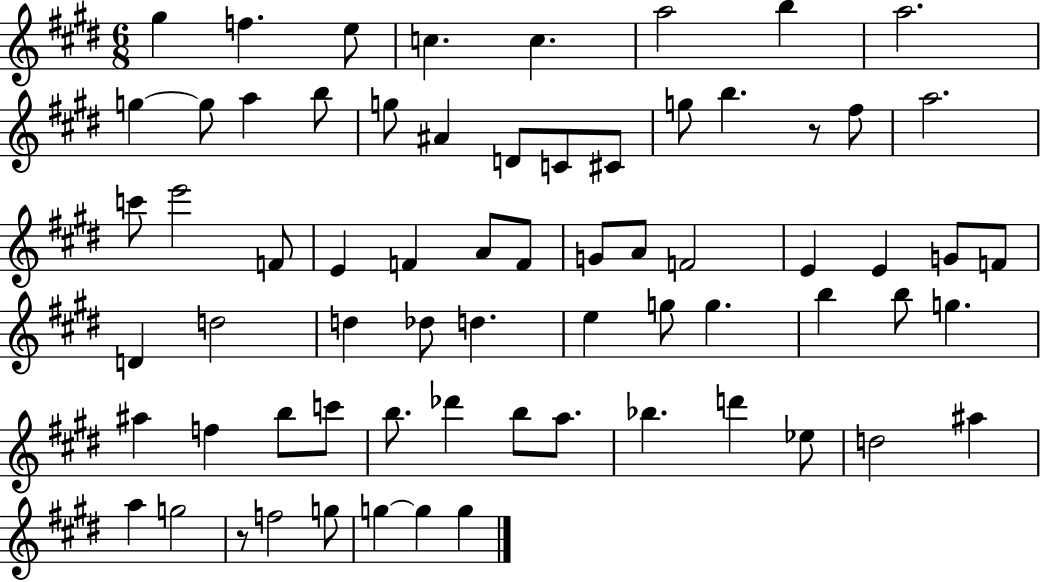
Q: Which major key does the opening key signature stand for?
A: E major